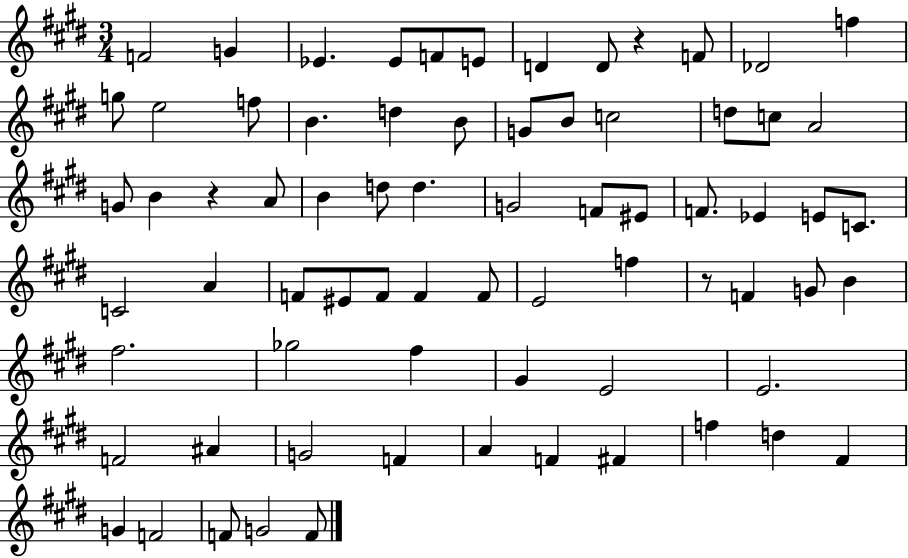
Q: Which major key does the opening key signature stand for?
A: E major